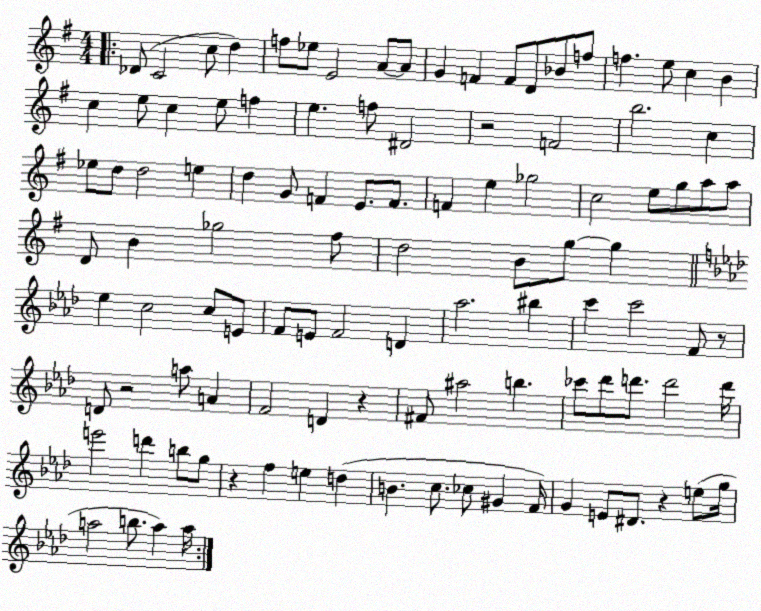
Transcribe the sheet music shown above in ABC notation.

X:1
T:
M:4/4
L:1/8
K:G
|: (_D C4 c =d2) | =f _e =E4 A- A | G2 =F2 =F D _B =f | =f3 e c2 B2 |
c2 e c2 e =f2 | e3 =f ^D4 | z4 =F4 | b6 c2 |
_e d d4 =e2 | d2 G =F2 E3/2 =F3/2 | =F2 e2 _g4 | c4 e g a a |
D B2 _g4 f | d4 B g- g2 ||
K:Fm
e2 c4 c =E | F =E F4 =D2 | a6 ^b2 | c'2 c'4 F z |
=D z4 =a =A2 | F4 =D2 z2 | ^F ^a4 =b3 | _c' d' =d'3/2 =d'4 =d'/2 |
=e'4 =d'2 =b g | z2 f2 =e2 (=d2 | =B3 c3/2 _c ^G2 F/2) | G2 =E ^D3/2 z2 (=e g/2 |
=a4 =b3/2 =a2) =a/2 :|